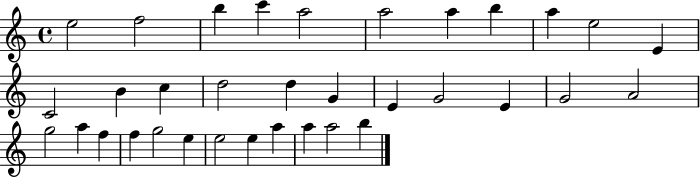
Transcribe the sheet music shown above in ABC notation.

X:1
T:
M:C
L:1/8
K:C
e4 f4 | b2 c'2 a4 | a4 a2 b2 | a2 e4 E2 |
C4 B2 c2 | d4 d2 G2 | E2 G4 E2 | G4 A4 |
g4 a2 f2 | f2 g4 e2 | e4 e2 a2 | a2 a4 b2 |]